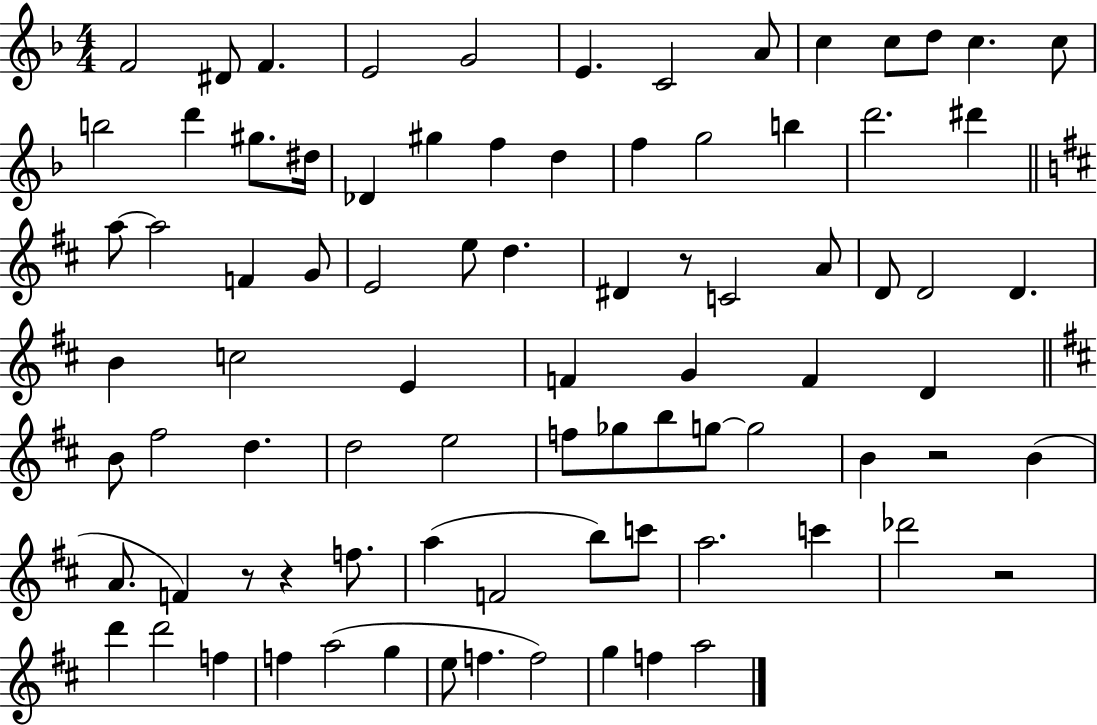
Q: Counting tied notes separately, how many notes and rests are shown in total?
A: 85